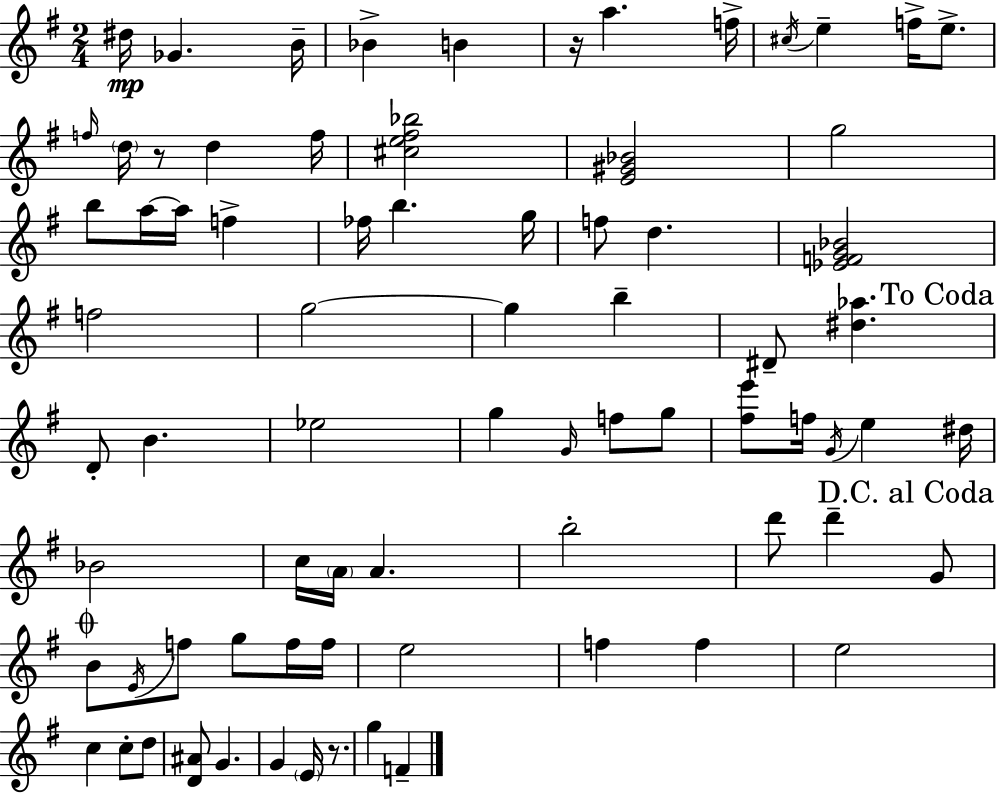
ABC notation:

X:1
T:
M:2/4
L:1/8
K:Em
!mp!^d/2 _G3 !tenuto!B/2 | !accent!_B2 =B2 | z/2 a3 !accent!=f/2 | {/^c/2} !tenuto!e2 !accent!=f/2 !accent!e3/2 |
{=f/2} d/2 z d2 =f/2 | [^cef_b]4 | [E^G_B]4 | g4 |
b a/2- a/2 !accent!=f2 | _f/2 b3 g/2 | =f d3 | [_E=FG_B]4 |
=f4 | g4- | g2 !tenuto!b2 | !tenuto!^D [^d_a]3 "^To Coda"|
.D B3 | _e4 | g2 {G/2} =f g | [fe'] =f/2 {/G/2} e2 ^d/2 |
_B4 | c/2 A/2 A3 | .b4 | d' !tenuto!d'2 G "^D.C. al Coda"|
!coda!B {/E/2} =f g =f/2 =f/2 | e4 | =f2 =f2 | e4 |
c2 .c d | [D^A] G3 | G2 E/2 z3/2 | g2 !tenuto!=F2 |]